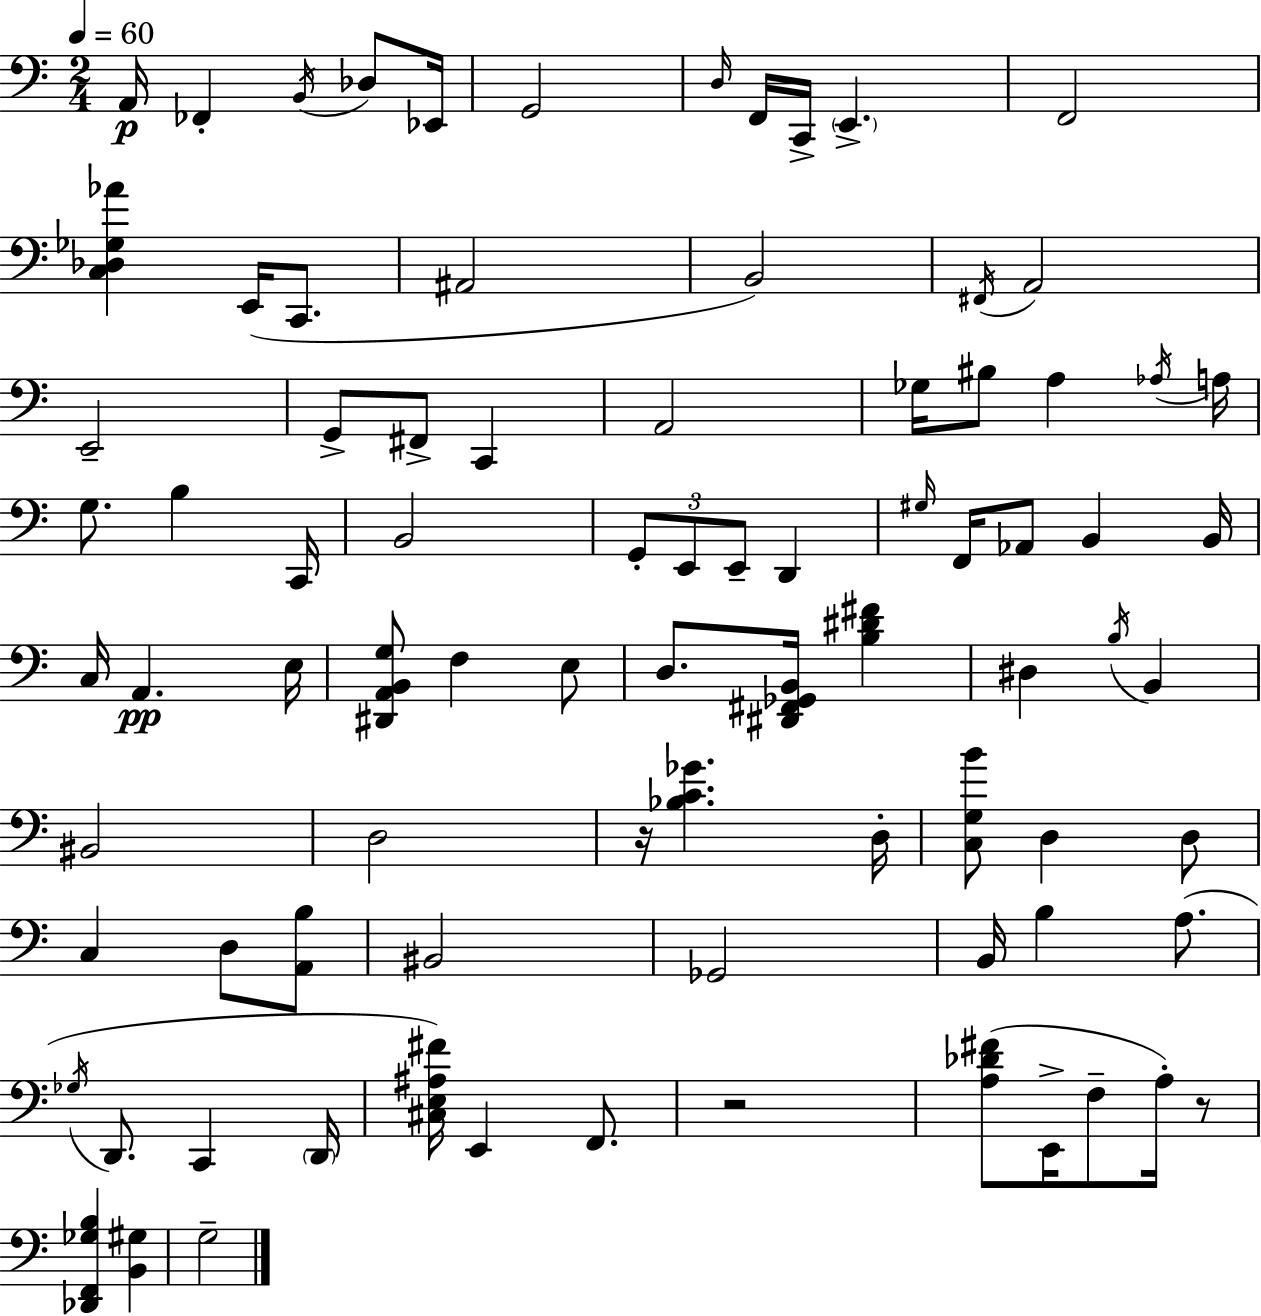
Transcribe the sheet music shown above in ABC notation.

X:1
T:
M:2/4
L:1/8
Q:1/4=60
K:C clef=bass
!p!A,,/2 ._F,,2 {/B,,/2} _D, _E,,/2 | G,,4 | {D,/2} F,,/2 !accent!C,,/2 !accent!E,,3 | F,,4 |
[C,_D,_G,_A]2 (E,,/2 C,,3/2 | ^A,,4 | B,,4) | {/^F,,/2} A,,4 |
!tenuto!E,,4 | !accent!G,, !accent!^F,, C,,2 | A,,4 | _G,/2 ^B, A,2 {/_A,/2} =A,/2 |
G,3/2 B,2 C,,/2 | B,,4 | (3.G,, E,, !tenuto!E,, D,,2 | {^G,/2} F,,/2 _A,, B,,2 B,,/2 |
C,/2 !pp!A,,3 E,/2 | [^D,,A,,B,,G,] F,2 E, | D,3/2 [^D,,^F,,_G,,B,,]/2 [B,^D^F]2 | ^D,2 {/B,/2} B,,2 |
^B,,4 | D,4 | z/2 [_B,C_G]3 .D,/2 | [C,G,B] D,2 D, |
C,2 D, [A,,B,] | ^B,,4 | _G,,4 | B,,/2 B,2 (A,3/2 |
{/_G,/2} D,,3/2 C,,2 D,,/2 | [^C,E,^A,^F]/2) E,,2 =F,,3/2 | z4 | ([A,_D^F] !accent!E,,/2 !tenuto!=F, .A,/2) z |
[_D,,F,,_G,B,]2 [B,,^G,]2 | !tenuto!G,4 |]